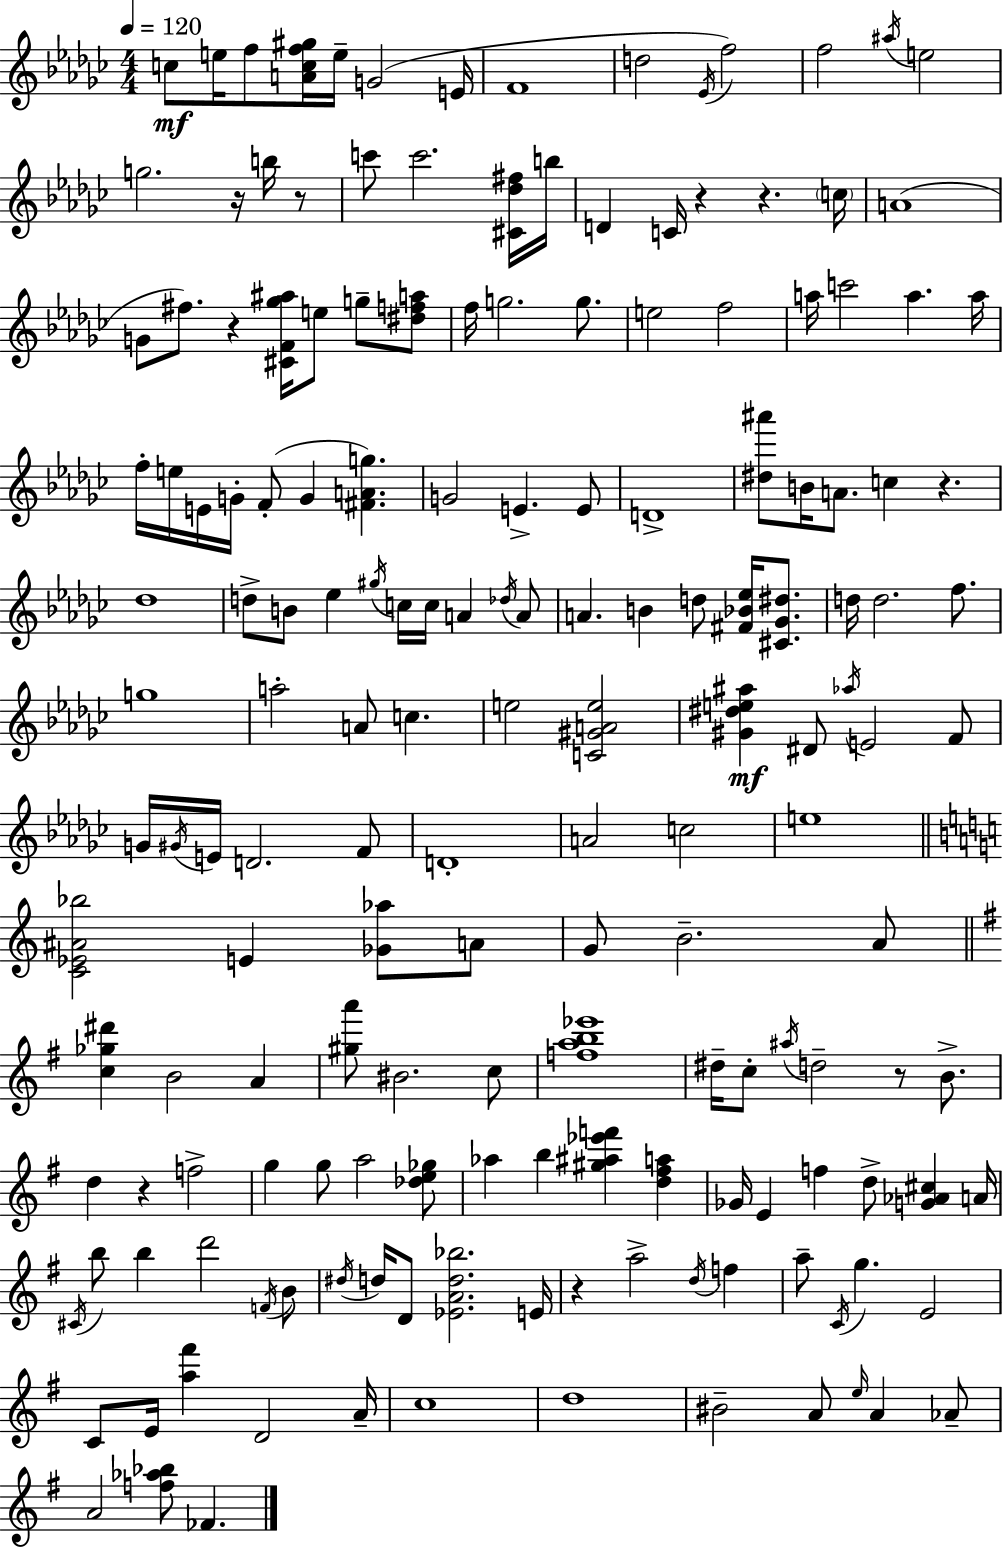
C5/e E5/s F5/e [A4,C5,F5,G#5]/s E5/s G4/h E4/s F4/w D5/h {Eb4/s} F5/h F5/h {A#5/s} E5/h G5/h. R/s B5/s R/e C6/e C6/h. [C#4,Db5,F#5]/s B5/s D4/q C4/s R/q R/q. C5/s A4/w G4/e F#5/e. R/q [C#4,F4,Gb5,A#5]/s E5/e G5/e [D#5,F5,A5]/e F5/s G5/h. G5/e. E5/h F5/h A5/s C6/h A5/q. A5/s F5/s E5/s E4/s G4/s F4/e G4/q [F#4,A4,G5]/q. G4/h E4/q. E4/e D4/w [D#5,A#6]/e B4/s A4/e. C5/q R/q. Db5/w D5/e B4/e Eb5/q {G#5/s} C5/s C5/s A4/q {Db5/s} A4/e A4/q. B4/q D5/e [F#4,Bb4,Eb5]/s [C#4,Gb4,D#5]/e. D5/s D5/h. F5/e. G5/w A5/h A4/e C5/q. E5/h [C4,G#4,A4,E5]/h [G#4,D#5,E5,A#5]/q D#4/e {Ab5/s} E4/h F4/e G4/s {G#4/s} E4/s D4/h. F4/e D4/w A4/h C5/h E5/w [C4,Eb4,A#4,Bb5]/h E4/q [Gb4,Ab5]/e A4/e G4/e B4/h. A4/e [C5,Gb5,D#6]/q B4/h A4/q [G#5,A6]/e B#4/h. C5/e [F5,A5,B5,Eb6]/w D#5/s C5/e {A#5/s} D5/h R/e B4/e. D5/q R/q F5/h G5/q G5/e A5/h [Db5,E5,Gb5]/e Ab5/q B5/q [G#5,A#5,Eb6,F6]/q [D5,F#5,A5]/q Gb4/s E4/q F5/q D5/e [G4,Ab4,C#5]/q A4/s {C#4/s} B5/e B5/q D6/h {F4/s} B4/e {D#5/s} D5/s D4/e [Eb4,A4,D5,Bb5]/h. E4/s R/q A5/h {D5/s} F5/q A5/e {C4/s} G5/q. E4/h C4/e E4/s [A5,F#6]/q D4/h A4/s C5/w D5/w B#4/h A4/e {E5/s} A4/q Ab4/e A4/h [F5,Ab5,Bb5]/e Fb4/q.